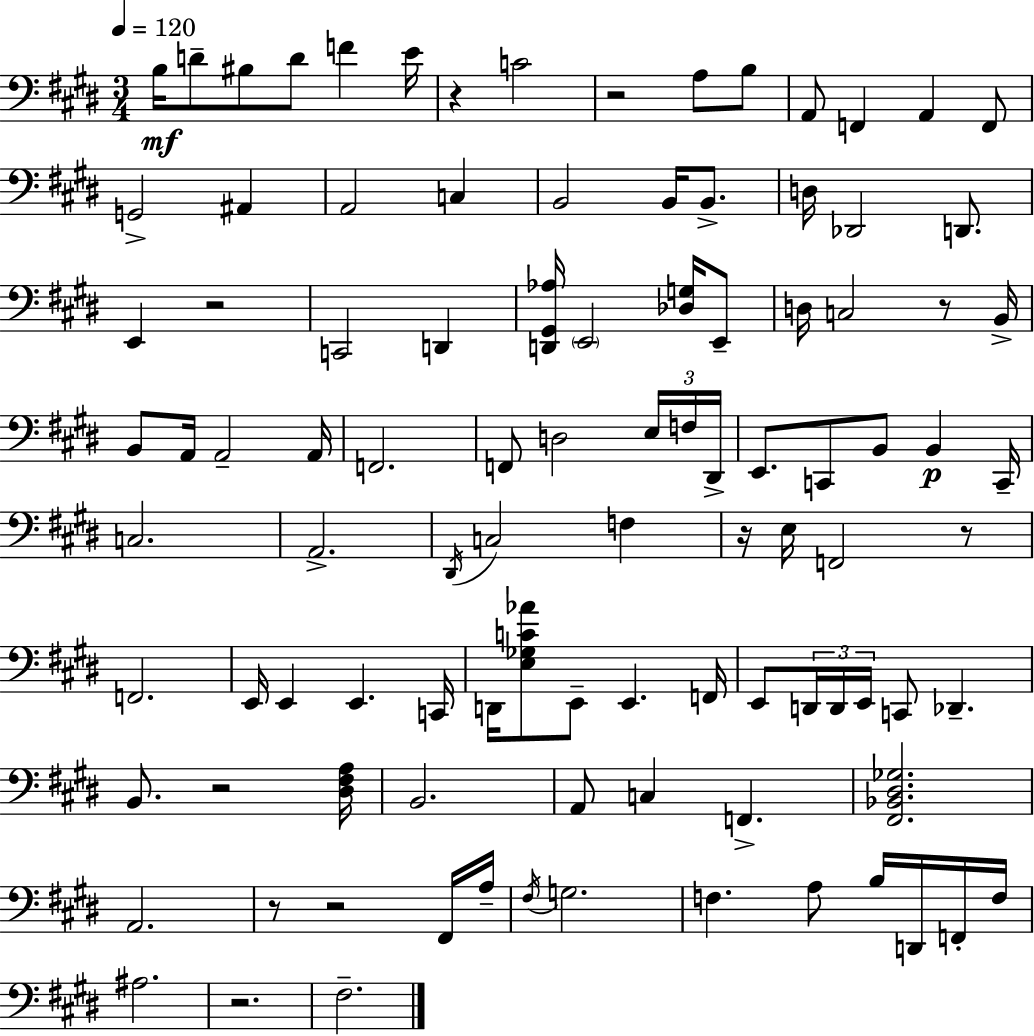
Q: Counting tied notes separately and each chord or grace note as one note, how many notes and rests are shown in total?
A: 101